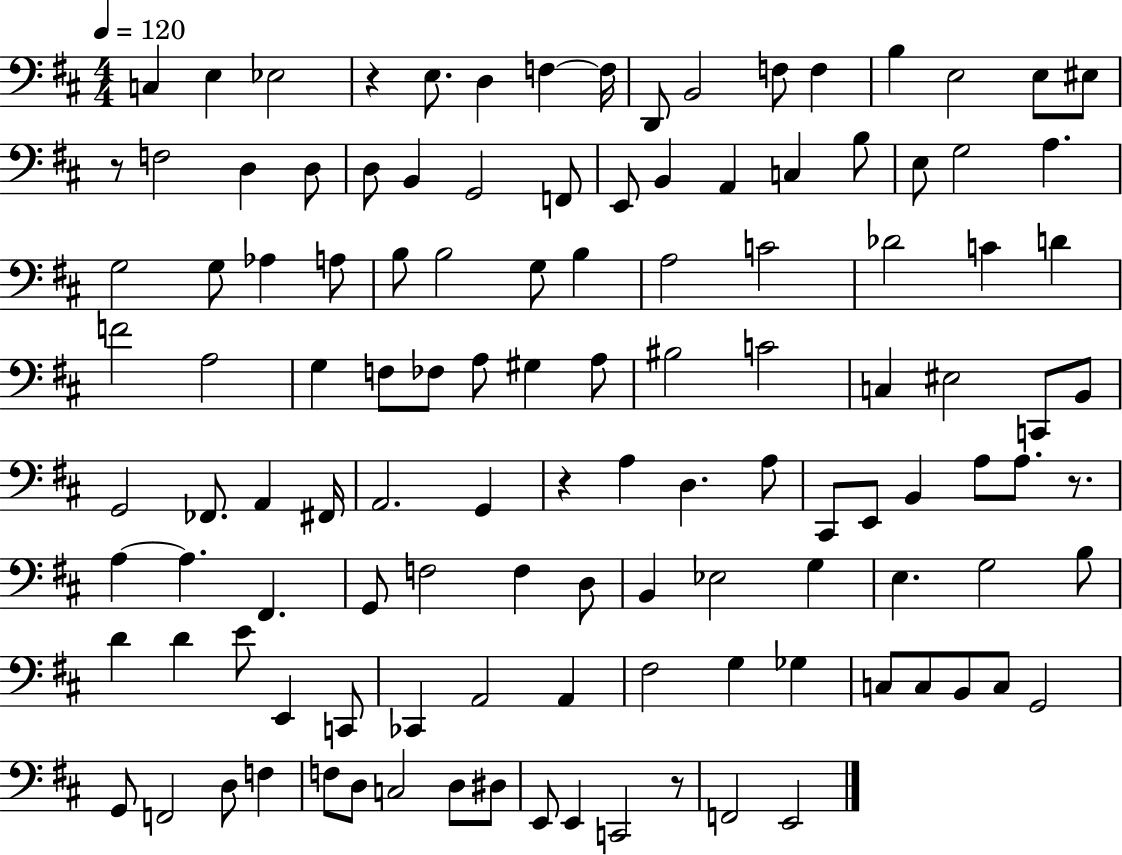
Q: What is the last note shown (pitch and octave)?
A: E2